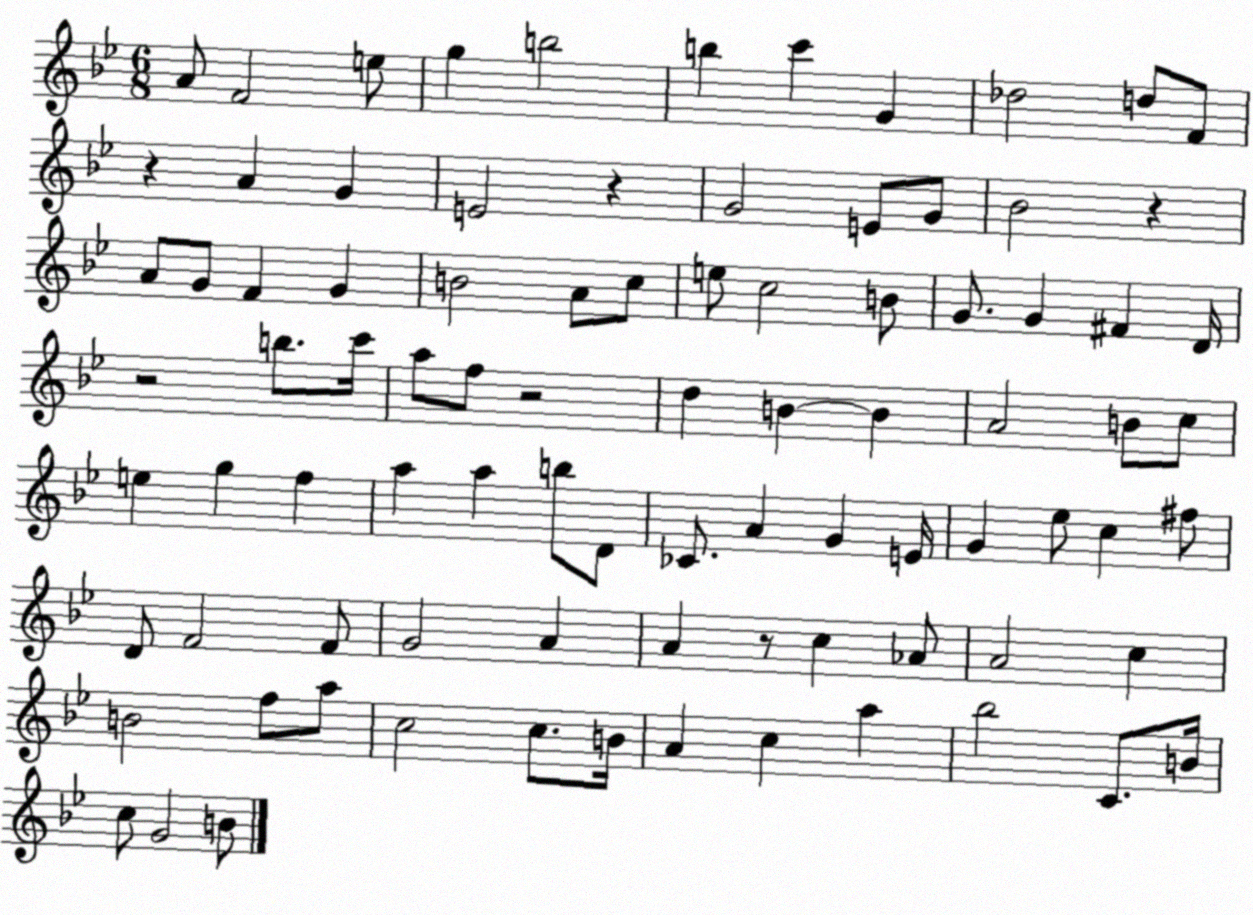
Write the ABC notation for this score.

X:1
T:
M:6/8
L:1/8
K:Bb
A F4 =e | g2 =b4 | =b2 c'2 G2 | _d4 =d F |
z2 A2 G2 | =E4 z2 | G4 =E G | B4 z2 |
A G F2 G2 | =B4 A c | =e c4 =B | G3/2 G2 ^F2 D/2 |
z4 =b3/2 c'/2 | a f z4 | d2 =B2- =B2 | A4 =B c |
=e2 g2 f2 | a2 a2 =b D | _C3/2 A2 G2 =E/2 | G2 e c2 ^f |
D F4 F | G4 A2 | A2 z c2 _A | A4 c2 |
=B4 f a | c4 c3/2 =B/2 | A2 c2 a2 | b4 C3/2 =B/2 |
c G4 =B |]